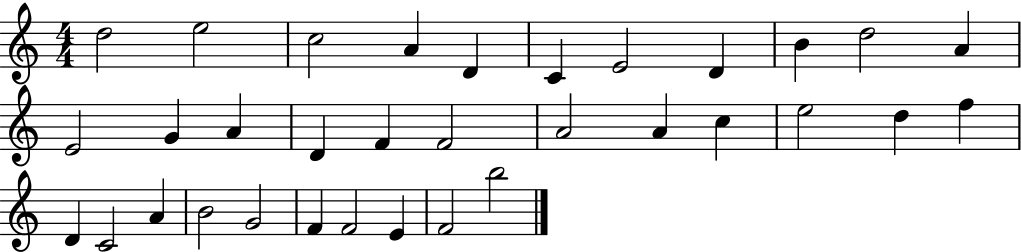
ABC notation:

X:1
T:
M:4/4
L:1/8
K:C
d4 e4 | c4 A2 D2 | C2 E4 D2 | B2 d4 A2 |
E4 G2 A2 | D2 F2 F4 | A4 A2 c2 | e4 d2 f2 |
D2 C4 A2 | B4 G4 | F2 F4 E2 | F4 b4 |]